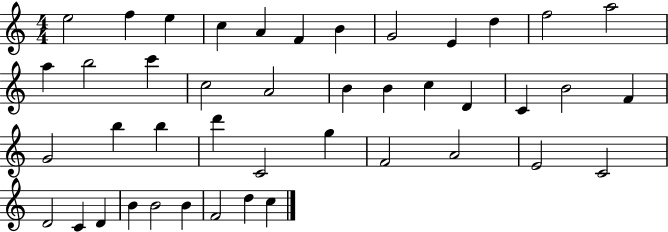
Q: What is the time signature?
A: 4/4